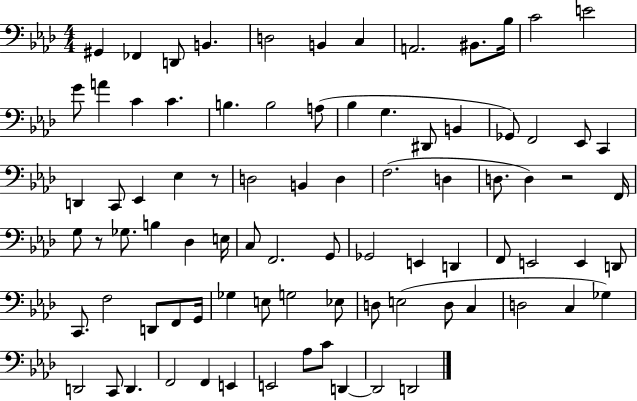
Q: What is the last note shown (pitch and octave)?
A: D2